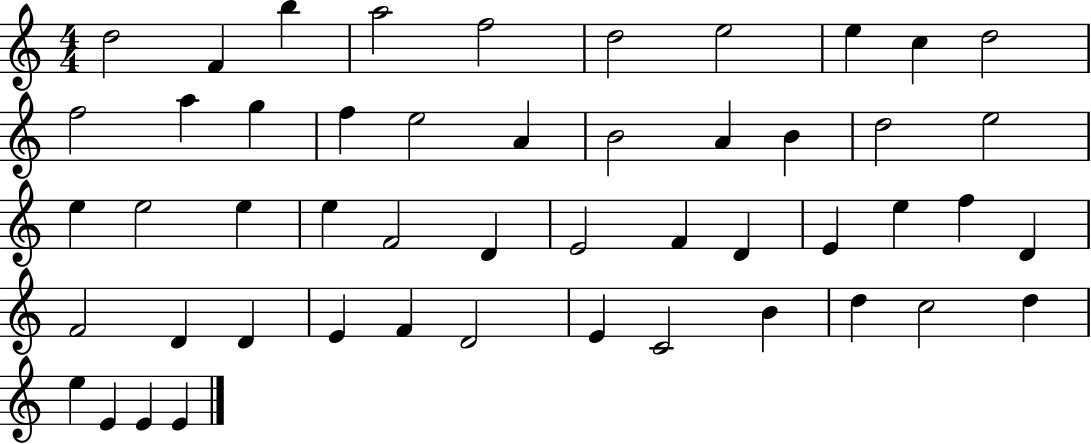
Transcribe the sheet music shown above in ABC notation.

X:1
T:
M:4/4
L:1/8
K:C
d4 F2 b2 | a4 f4 | d4 e4 | e2 c2 d4 |
f4 a2 g2 | f2 e4 A2 | B4 A2 B2 | d4 e4 |
e2 e4 e2 | e2 F4 D2 | E4 F2 D2 | E2 e2 f2 D2 |
F4 D2 D2 | E2 F2 D4 | E2 C4 B2 | d2 c4 d2 |
e2 E2 E2 E2 |]